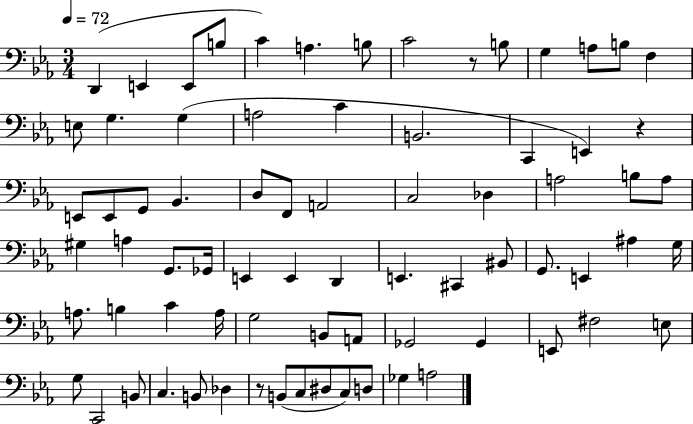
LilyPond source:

{
  \clef bass
  \numericTimeSignature
  \time 3/4
  \key ees \major
  \tempo 4 = 72
  d,4( e,4 e,8 b8 | c'4) a4. b8 | c'2 r8 b8 | g4 a8 b8 f4 | \break e8 g4. g4( | a2 c'4 | b,2. | c,4 e,4) r4 | \break e,8 e,8 g,8 bes,4. | d8 f,8 a,2 | c2 des4 | a2 b8 a8 | \break gis4 a4 g,8. ges,16 | e,4 e,4 d,4 | e,4. cis,4 bis,8 | g,8. e,4 ais4 g16 | \break a8. b4 c'4 a16 | g2 b,8 a,8 | ges,2 ges,4 | e,8 fis2 e8 | \break g8 c,2 b,8 | c4. b,8 des4 | r8 b,8( c8 dis8 c8) d8 | ges4 a2 | \break \bar "|."
}